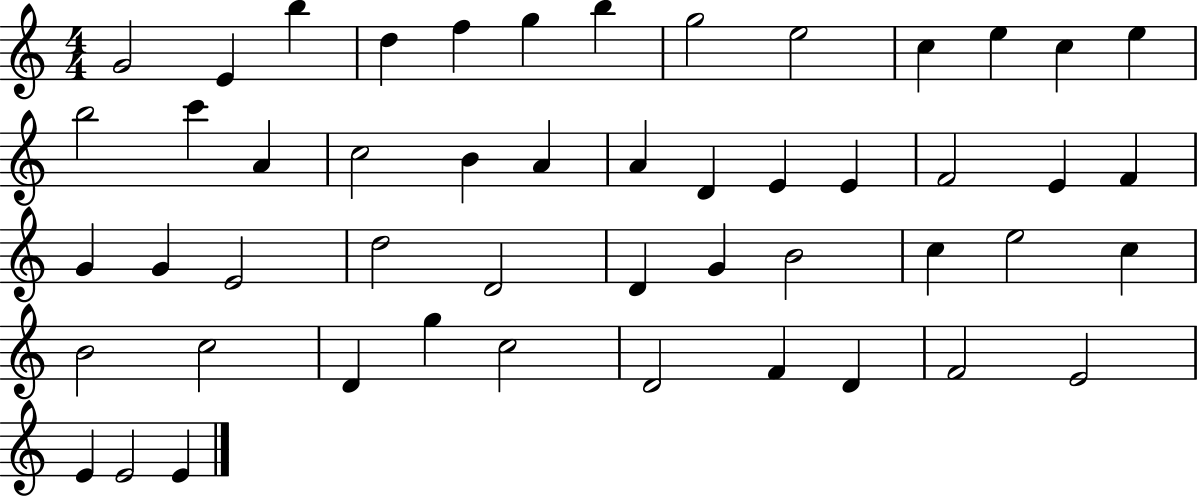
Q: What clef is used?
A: treble